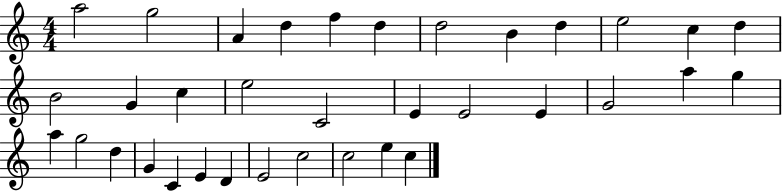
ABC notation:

X:1
T:
M:4/4
L:1/8
K:C
a4 g4 | A2 d2 f2 d2 | d4 B2 d2 | e4 c2 d2 |
B4 G2 c2 | e4 C4 | E2 E4 E2 | G4 a2 g2 |
a2 g4 d2 | G2 C2 E2 D2 | E4 c4 | c4 e2 c2 |]